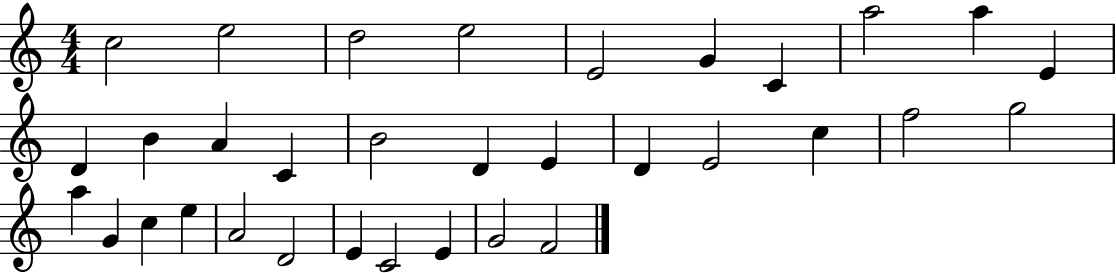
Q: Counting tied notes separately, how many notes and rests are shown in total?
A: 33